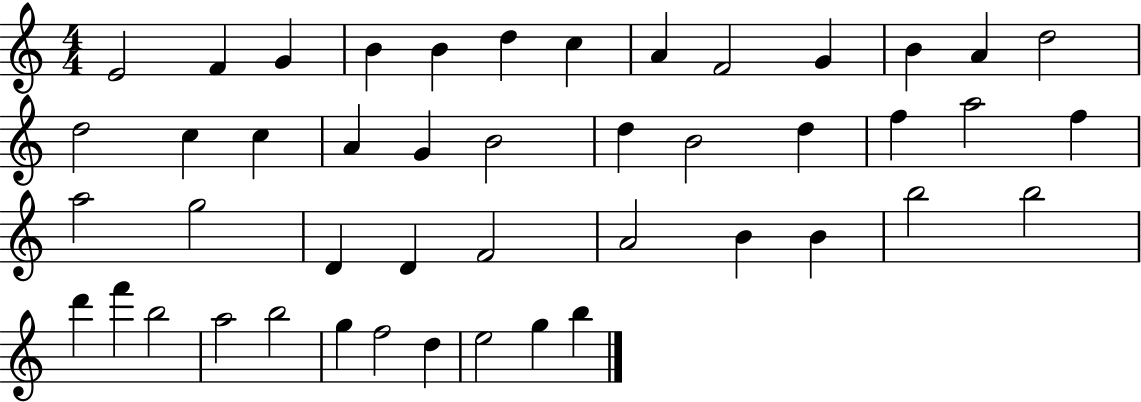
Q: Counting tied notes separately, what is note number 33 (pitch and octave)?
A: B4